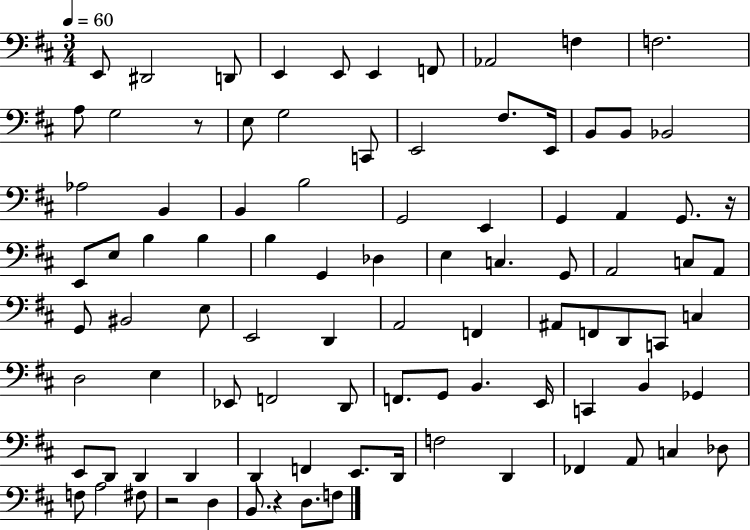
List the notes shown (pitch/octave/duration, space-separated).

E2/e D#2/h D2/e E2/q E2/e E2/q F2/e Ab2/h F3/q F3/h. A3/e G3/h R/e E3/e G3/h C2/e E2/h F#3/e. E2/s B2/e B2/e Bb2/h Ab3/h B2/q B2/q B3/h G2/h E2/q G2/q A2/q G2/e. R/s E2/e E3/e B3/q B3/q B3/q G2/q Db3/q E3/q C3/q. G2/e A2/h C3/e A2/e G2/e B#2/h E3/e E2/h D2/q A2/h F2/q A#2/e F2/e D2/e C2/e C3/q D3/h E3/q Eb2/e F2/h D2/e F2/e. G2/e B2/q. E2/s C2/q B2/q Gb2/q E2/e D2/e D2/q D2/q D2/q F2/q E2/e. D2/s F3/h D2/q Fb2/q A2/e C3/q Db3/e F3/e A3/h F#3/e R/h D3/q B2/e. R/q D3/e. F3/e